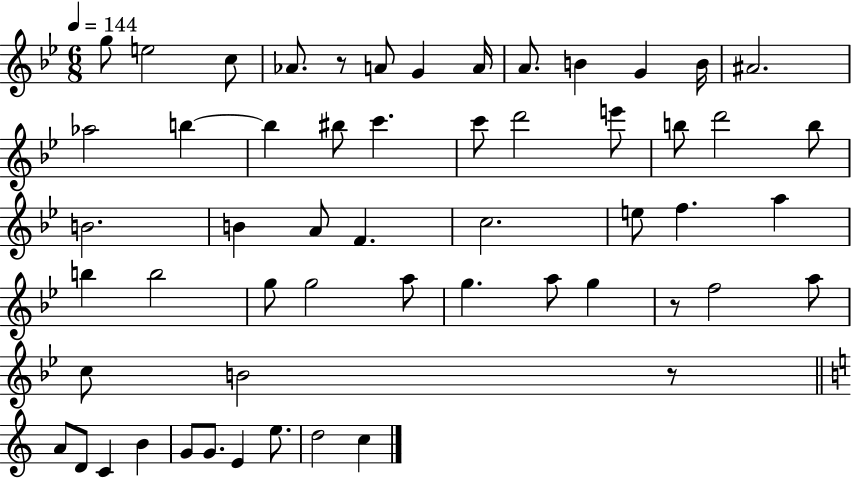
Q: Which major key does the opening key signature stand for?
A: Bb major